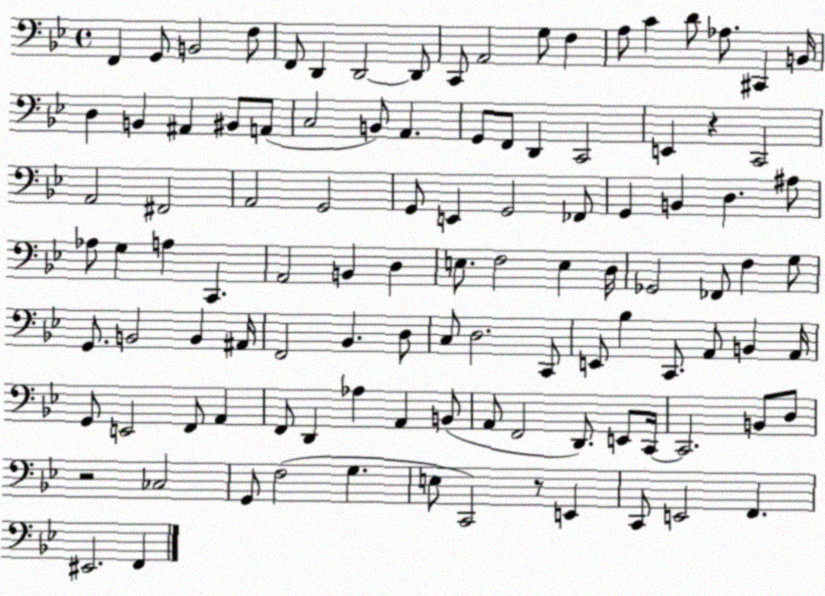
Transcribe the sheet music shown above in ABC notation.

X:1
T:
M:C
L:1/8
K:Bb clef=bass
F,,2 G,, =B,,4 F, | F,, D,,2 D,,4- D,, | C,, A,,4 G, F,2 | A, C2 D _A,3/2 ^C,,2 =B,,/2 |
D,2 =B,,2 ^A,,2 ^B,, (=A,, | C,4 =B,,) A,,3 | G,, F,, D,,2 C,,4 | =E,,2 z2 C,,4 |
A,,4 ^F,,4 | A,,4 G,,4 | G,, =E,,2 G,,4 _F,, | G,,2 =B,,2 D,3 ^A, |
_A, G,2 =A,2 C,,3 | A,,4 =B,,2 D,2 | =E,3/2 F,4 =E,2 D,/2 | _G,,4 _F,, =F,2 =G, |
G,,3/2 =B,,4 =B,,2 ^A,,/2 | F,,4 B,,3 D, | C, D,6 C,, | =E,, B,2 C,,3/2 A,, =B,,2 A,,/2 |
G,, =E,,4 F,, A,,2 | F,, D,,2 _A,2 =A,,2 (=B,, | A,, F,,4 D,,3/2) =E,, C,,/2- | C,,6 =B,, D, |
z4 _C,4 | G,, (F,4 G,3 | =E, C,,4) z =E,,2 | C,, =E,,4 F,,3 |
^E,,6 F,,2 |]